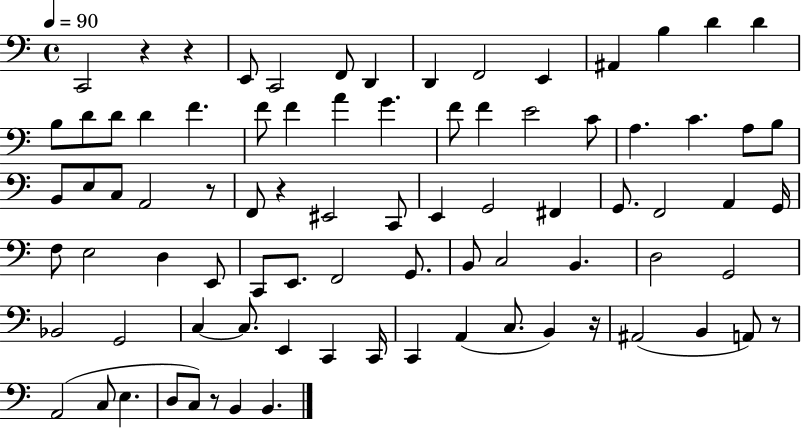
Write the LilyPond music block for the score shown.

{
  \clef bass
  \time 4/4
  \defaultTimeSignature
  \key c \major
  \tempo 4 = 90
  c,2 r4 r4 | e,8 c,2 f,8 d,4 | d,4 f,2 e,4 | ais,4 b4 d'4 d'4 | \break b8 d'8 d'8 d'4 f'4. | f'8 f'4 a'4 g'4. | f'8 f'4 e'2 c'8 | a4. c'4. a8 b8 | \break b,8 e8 c8 a,2 r8 | f,8 r4 eis,2 c,8 | e,4 g,2 fis,4 | g,8. f,2 a,4 g,16 | \break f8 e2 d4 e,8 | c,8 e,8. f,2 g,8. | b,8 c2 b,4. | d2 g,2 | \break bes,2 g,2 | c4~ c8. e,4 c,4 c,16 | c,4 a,4( c8. b,4) r16 | ais,2( b,4 a,8) r8 | \break a,2( c8 e4. | d8 c8) r8 b,4 b,4. | \bar "|."
}